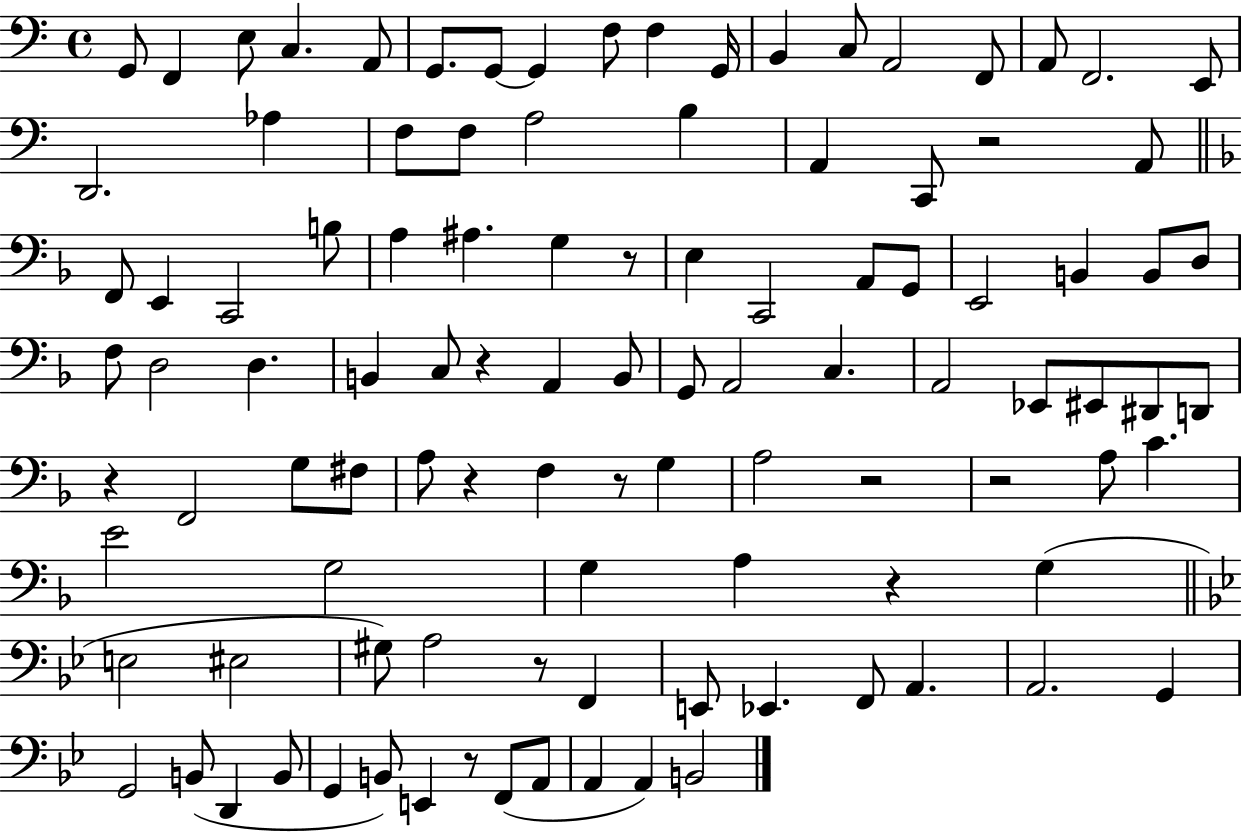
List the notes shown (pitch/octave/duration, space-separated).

G2/e F2/q E3/e C3/q. A2/e G2/e. G2/e G2/q F3/e F3/q G2/s B2/q C3/e A2/h F2/e A2/e F2/h. E2/e D2/h. Ab3/q F3/e F3/e A3/h B3/q A2/q C2/e R/h A2/e F2/e E2/q C2/h B3/e A3/q A#3/q. G3/q R/e E3/q C2/h A2/e G2/e E2/h B2/q B2/e D3/e F3/e D3/h D3/q. B2/q C3/e R/q A2/q B2/e G2/e A2/h C3/q. A2/h Eb2/e E#2/e D#2/e D2/e R/q F2/h G3/e F#3/e A3/e R/q F3/q R/e G3/q A3/h R/h R/h A3/e C4/q. E4/h G3/h G3/q A3/q R/q G3/q E3/h E#3/h G#3/e A3/h R/e F2/q E2/e Eb2/q. F2/e A2/q. A2/h. G2/q G2/h B2/e D2/q B2/e G2/q B2/e E2/q R/e F2/e A2/e A2/q A2/q B2/h